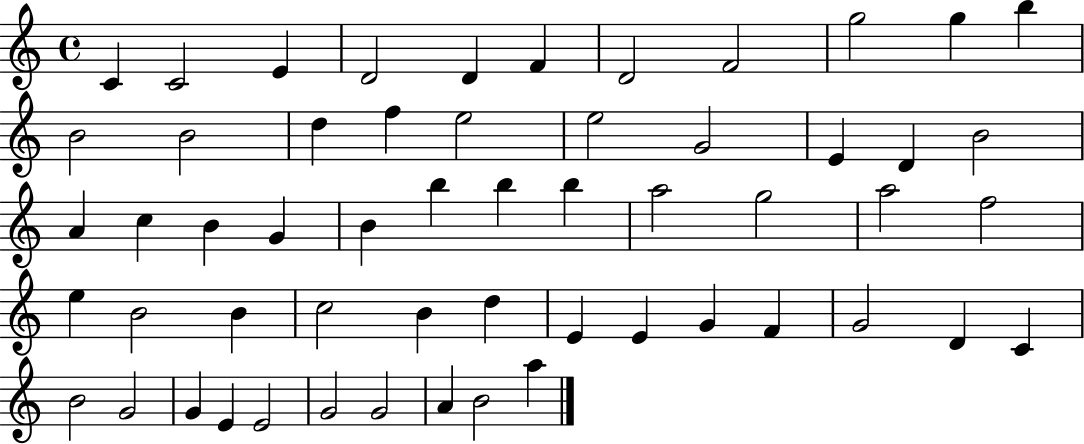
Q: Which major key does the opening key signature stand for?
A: C major